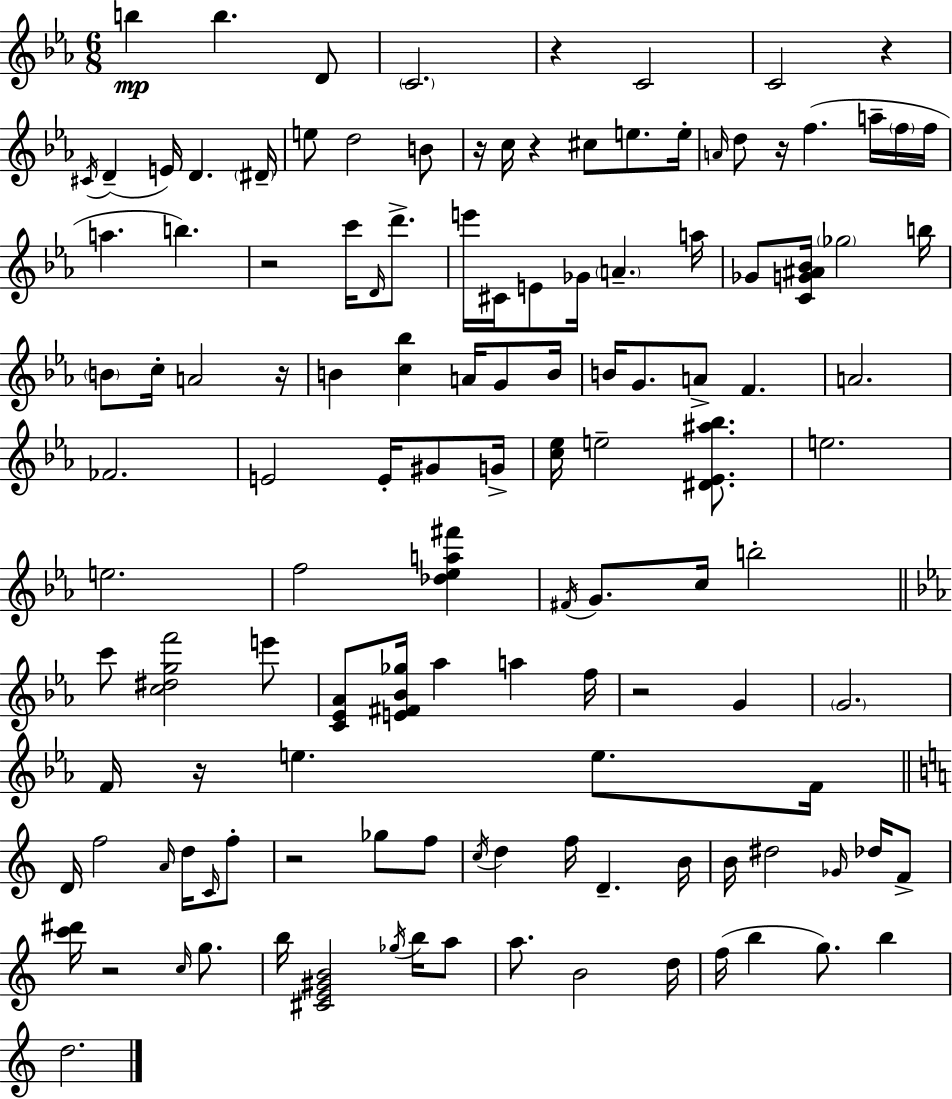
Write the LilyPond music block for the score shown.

{
  \clef treble
  \numericTimeSignature
  \time 6/8
  \key ees \major
  b''4\mp b''4. d'8 | \parenthesize c'2. | r4 c'2 | c'2 r4 | \break \acciaccatura { cis'16 }( d'4-- e'16) d'4. \parenthesize dis'16-- | e''8 d''2 b'8 | r16 c''16 r4 cis''8 e''8. e''16-. | \grace { a'16 } d''8 r16 f''4.( a''16-- \parenthesize f''16 f''16 | \break a''4. b''4.) | r2 c'''16 \grace { d'16 } d'''8.-> | e'''16 cis'16 e'8 ges'16 \parenthesize a'4.-- a''16 | ges'8 <c' g' ais' bes'>16 \parenthesize ges''2 b''16 | \break \parenthesize b'8 c''16-. a'2 r16 | b'4 <c'' bes''>4 a'16 g'8 b'16 | b'16 g'8. a'8-> f'4. | a'2. | \break fes'2. | e'2 e'16-. gis'8 g'16-> | <c'' ees''>16 e''2-- <dis' ees' ais'' bes''>8. | e''2. | \break e''2. | f''2 <des'' ees'' a'' fis'''>4 | \acciaccatura { fis'16 } g'8. c''16 b''2-. | \bar "||" \break \key c \minor c'''8 <c'' dis'' g'' f'''>2 e'''8 | <c' ees' aes'>8 <e' fis' bes' ges''>16 aes''4 a''4 f''16 | r2 g'4 | \parenthesize g'2. | \break f'16 r16 e''4. e''8. f'16 | \bar "||" \break \key a \minor d'16 f''2 \grace { a'16 } d''16 \grace { c'16 } f''8-. | r2 ges''8 f''8 | \acciaccatura { c''16 } d''4 f''16 d'4.-- b'16 | b'16 dis''2 \grace { ges'16 } des''16 f'8-> | \break <c''' dis'''>16 r2 \grace { c''16 } g''8. | b''16 <cis' e' gis' b'>2 \acciaccatura { ges''16 } b''16 a''8 | a''8. b'2 d''16 | f''16( b''4 g''8.) b''4 | \break d''2. | \bar "|."
}